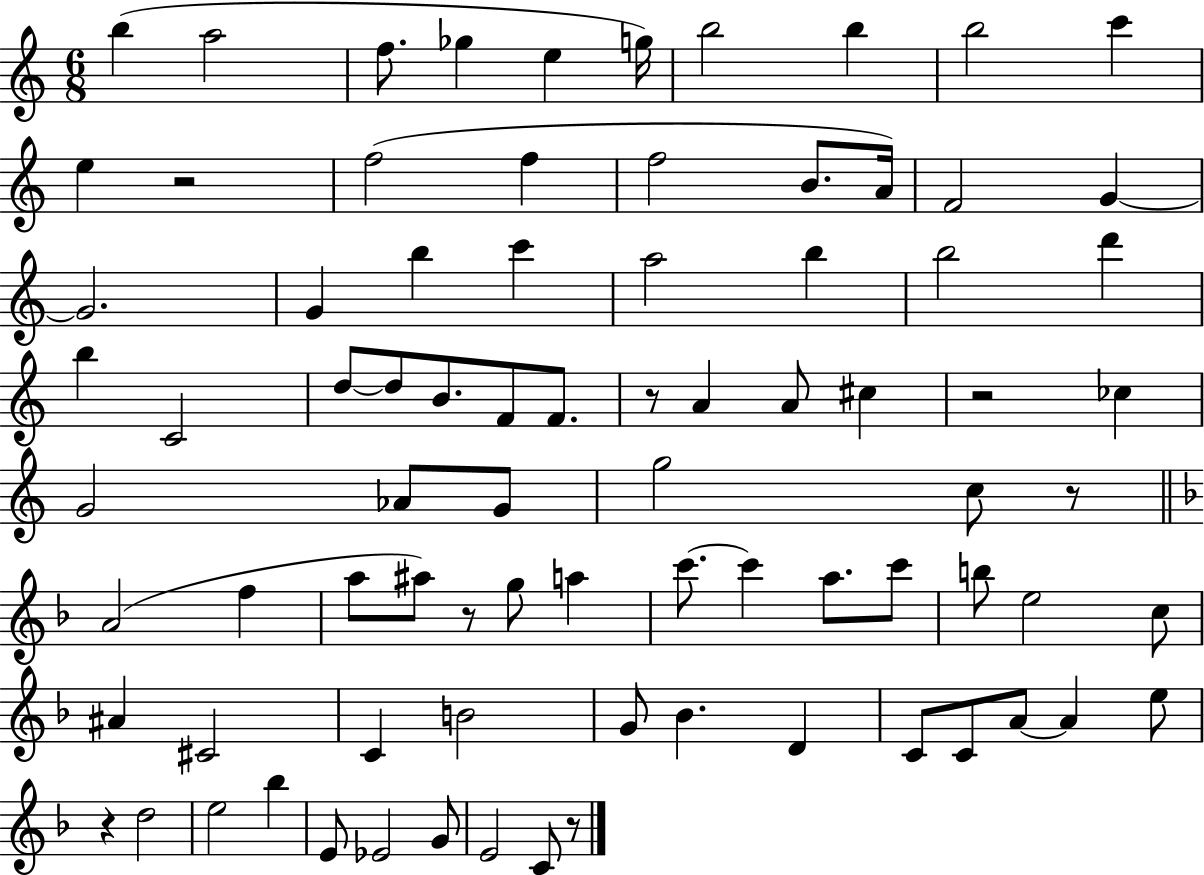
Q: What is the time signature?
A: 6/8